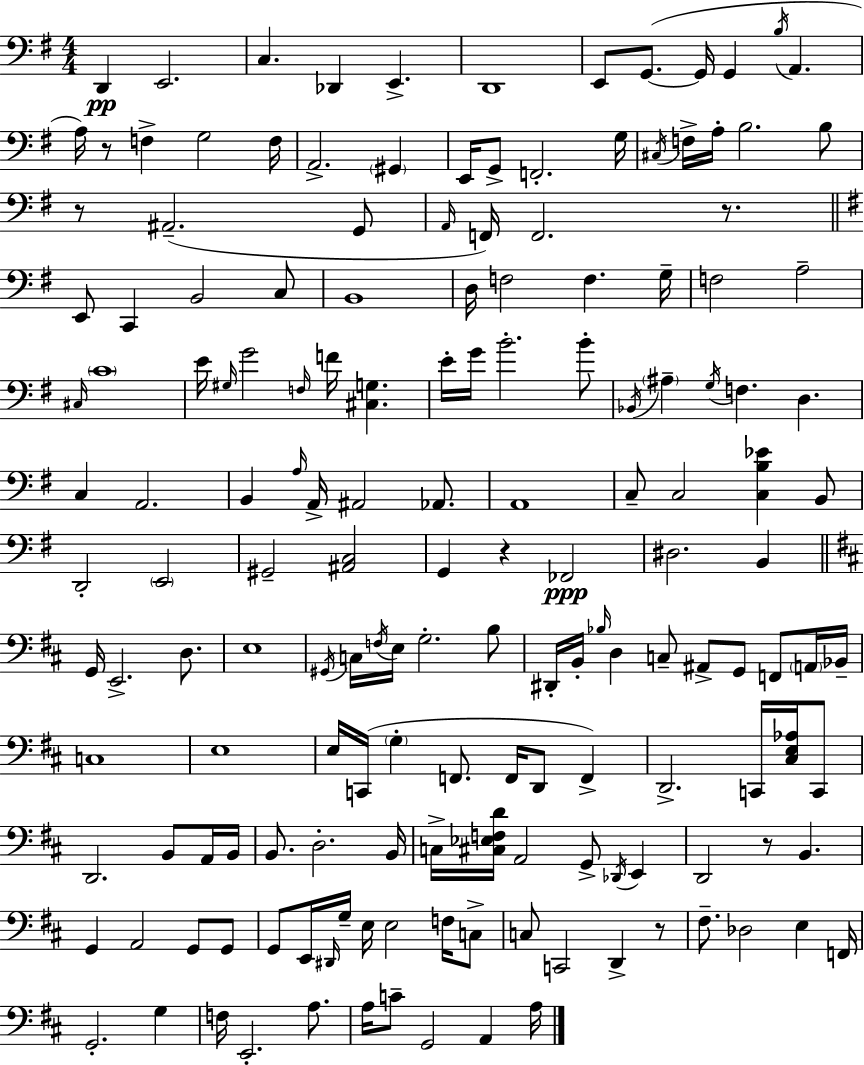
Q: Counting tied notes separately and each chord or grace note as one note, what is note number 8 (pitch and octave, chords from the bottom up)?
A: G2